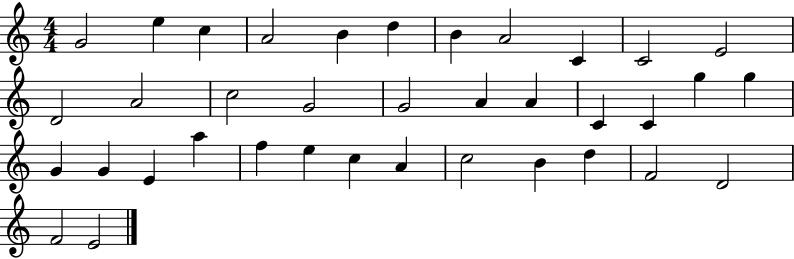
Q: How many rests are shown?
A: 0